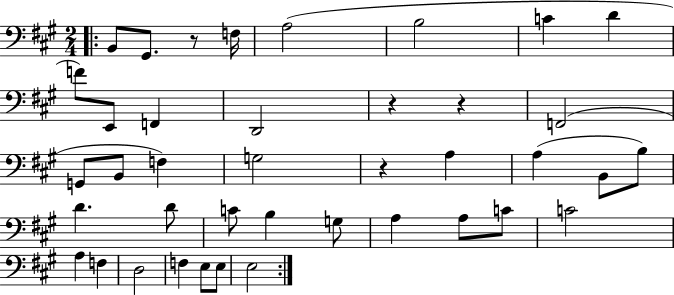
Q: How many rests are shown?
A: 4